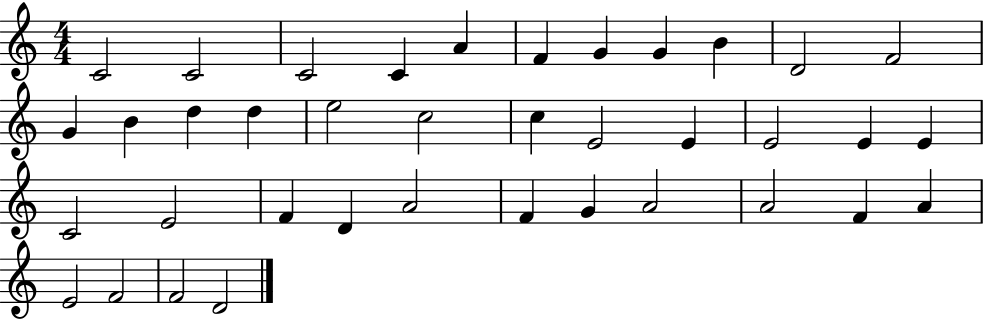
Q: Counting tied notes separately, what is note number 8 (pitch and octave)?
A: G4